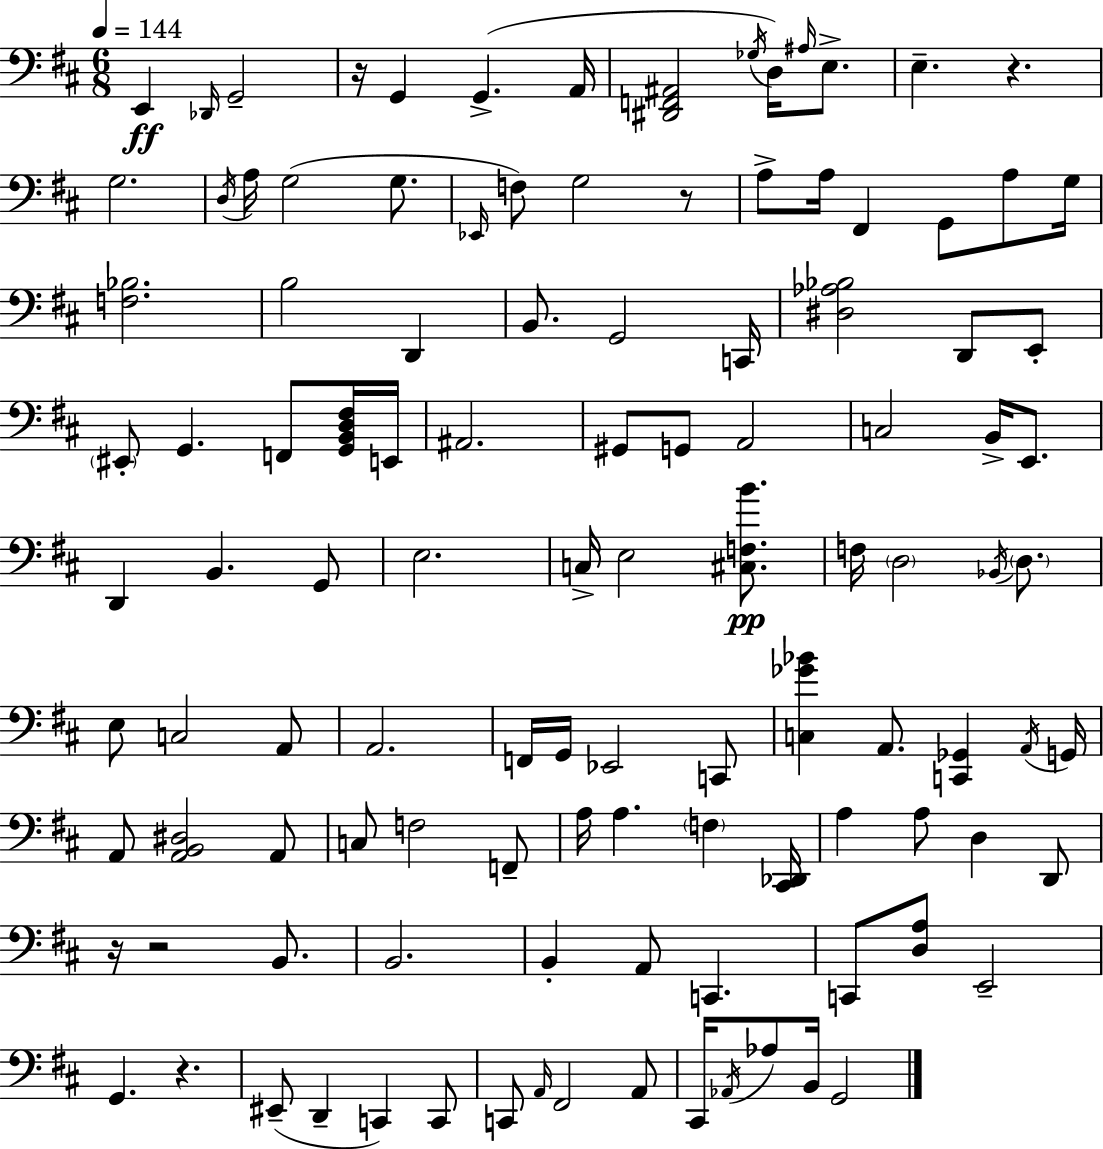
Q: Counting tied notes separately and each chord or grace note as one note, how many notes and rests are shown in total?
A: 113